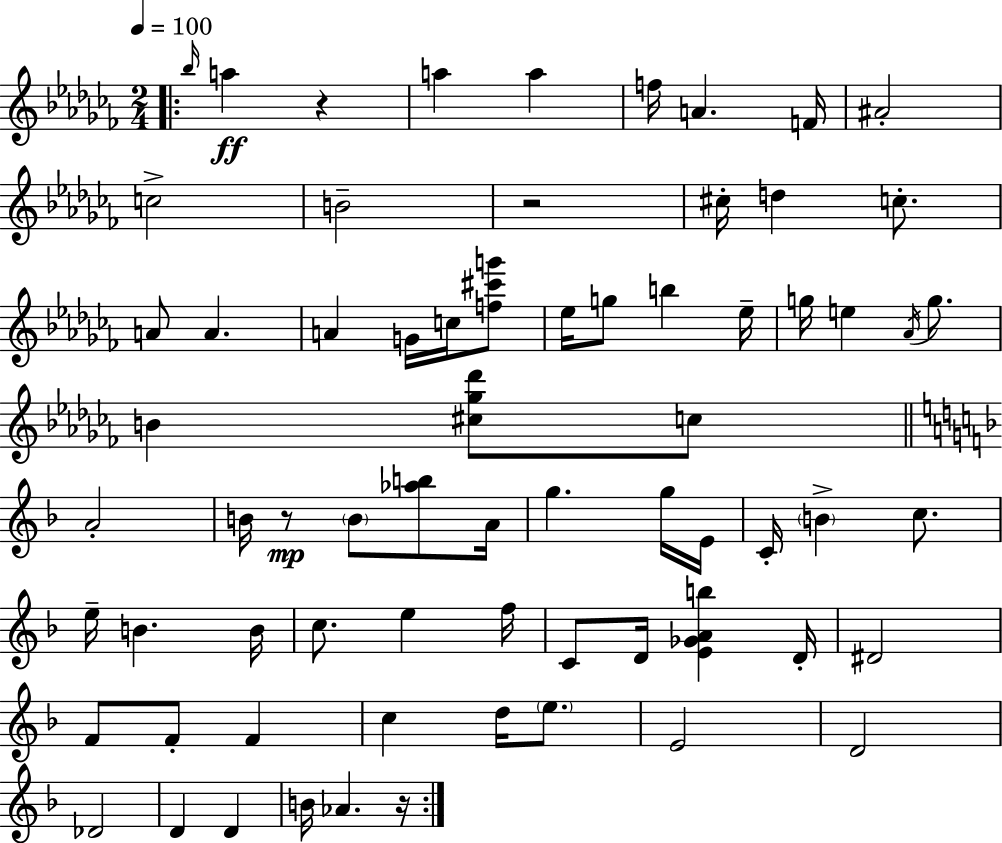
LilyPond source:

{
  \clef treble
  \numericTimeSignature
  \time 2/4
  \key aes \minor
  \tempo 4 = 100
  \repeat volta 2 { \bar ".|:" \grace { bes''16 }\ff a''4 r4 | a''4 a''4 | f''16 a'4. f'16 | ais'2-. | \break c''2-> | b'2-- | r2 | cis''16-. d''4 c''8.-. | \break a'8 a'4. | a'4 g'16 c''16 <f'' cis''' g'''>8 | ees''16 g''8 b''4 ees''16-- | g''16 e''4 \acciaccatura { aes'16 } g''8. | \break b'4 <cis'' ges'' des'''>8 c''8 | \bar "||" \break \key f \major a'2-. | b'16 r8\mp \parenthesize b'8 <aes'' b''>8 a'16 | g''4. g''16 e'16 | c'16-. \parenthesize b'4-> c''8. | \break e''16-- b'4. b'16 | c''8. e''4 f''16 | c'8 d'16 <e' ges' a' b''>4 d'16-. | dis'2 | \break f'8 f'8-. f'4 | c''4 d''16 \parenthesize e''8. | e'2 | d'2 | \break des'2 | d'4 d'4 | b'16 aes'4. r16 | }
}